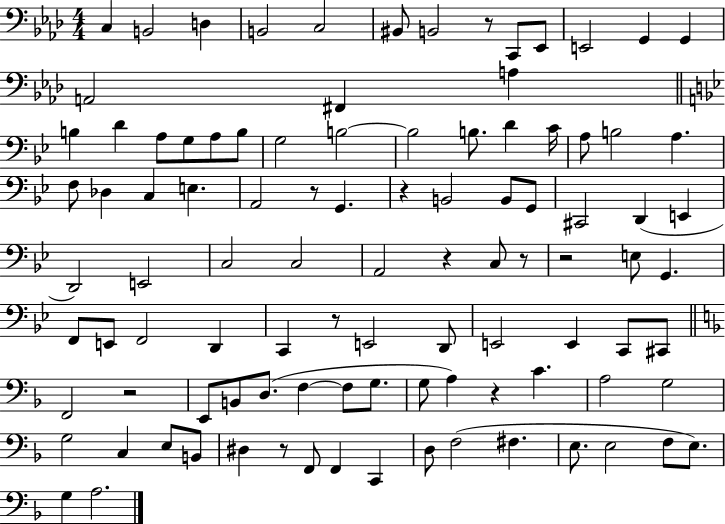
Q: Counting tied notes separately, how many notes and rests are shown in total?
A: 100